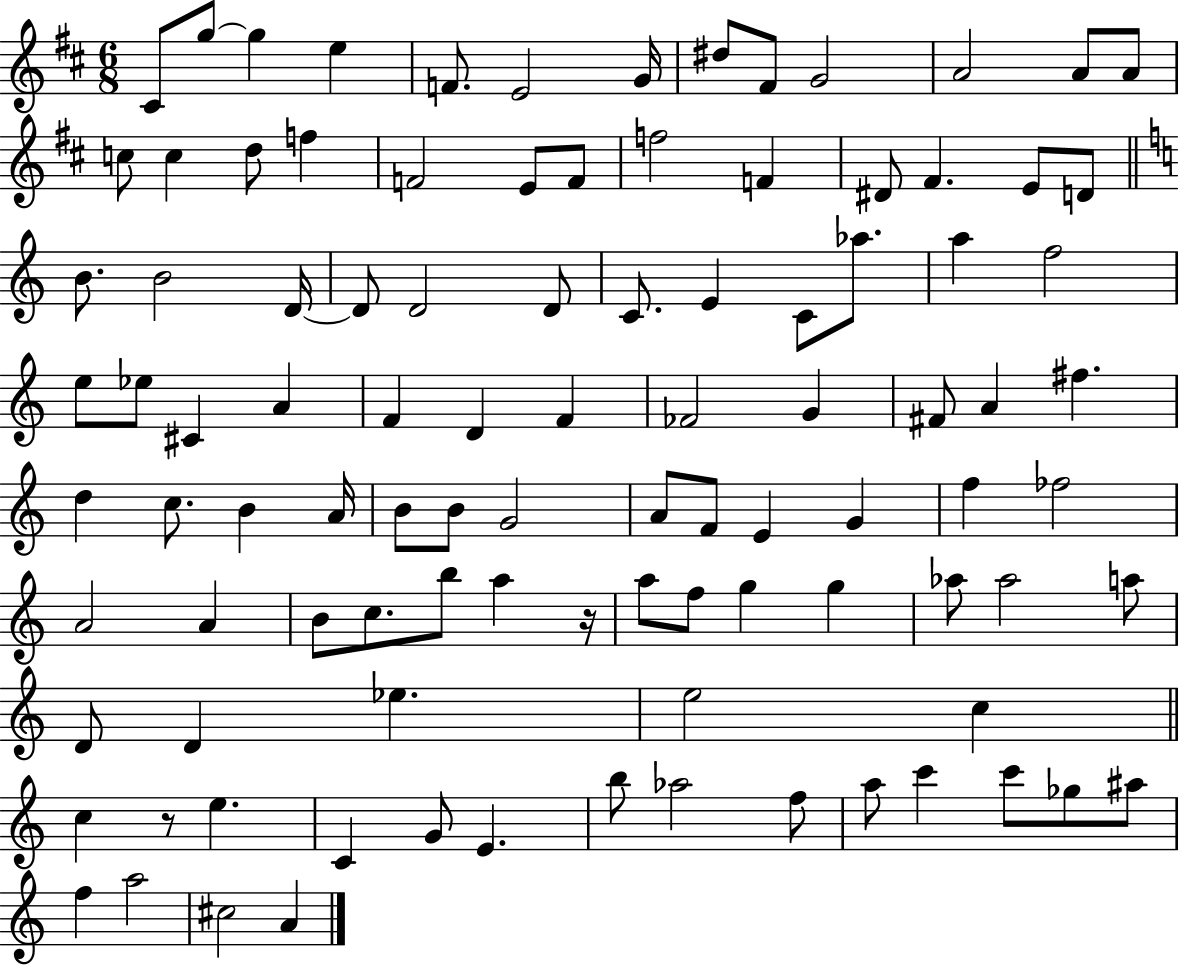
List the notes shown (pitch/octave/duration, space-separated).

C#4/e G5/e G5/q E5/q F4/e. E4/h G4/s D#5/e F#4/e G4/h A4/h A4/e A4/e C5/e C5/q D5/e F5/q F4/h E4/e F4/e F5/h F4/q D#4/e F#4/q. E4/e D4/e B4/e. B4/h D4/s D4/e D4/h D4/e C4/e. E4/q C4/e Ab5/e. A5/q F5/h E5/e Eb5/e C#4/q A4/q F4/q D4/q F4/q Fb4/h G4/q F#4/e A4/q F#5/q. D5/q C5/e. B4/q A4/s B4/e B4/e G4/h A4/e F4/e E4/q G4/q F5/q Fb5/h A4/h A4/q B4/e C5/e. B5/e A5/q R/s A5/e F5/e G5/q G5/q Ab5/e Ab5/h A5/e D4/e D4/q Eb5/q. E5/h C5/q C5/q R/e E5/q. C4/q G4/e E4/q. B5/e Ab5/h F5/e A5/e C6/q C6/e Gb5/e A#5/e F5/q A5/h C#5/h A4/q